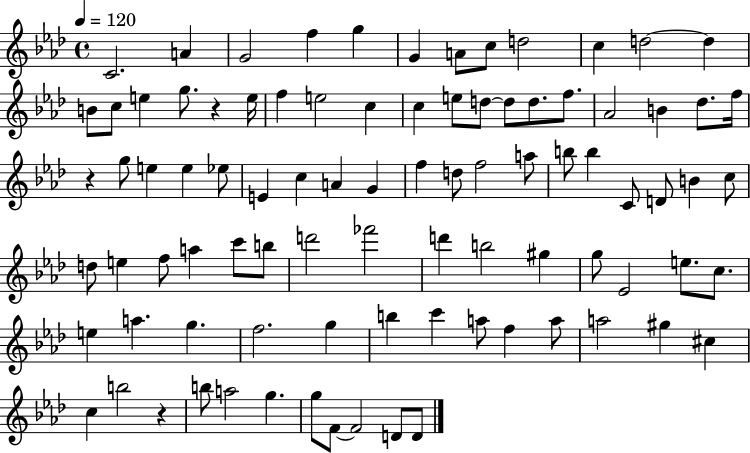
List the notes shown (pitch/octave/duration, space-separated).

C4/h. A4/q G4/h F5/q G5/q G4/q A4/e C5/e D5/h C5/q D5/h D5/q B4/e C5/e E5/q G5/e. R/q E5/s F5/q E5/h C5/q C5/q E5/e D5/e D5/e D5/e. F5/e. Ab4/h B4/q Db5/e. F5/s R/q G5/e E5/q E5/q Eb5/e E4/q C5/q A4/q G4/q F5/q D5/e F5/h A5/e B5/e B5/q C4/e D4/e B4/q C5/e D5/e E5/q F5/e A5/q C6/e B5/e D6/h Fb6/h D6/q B5/h G#5/q G5/e Eb4/h E5/e. C5/e. E5/q A5/q. G5/q. F5/h. G5/q B5/q C6/q A5/e F5/q A5/e A5/h G#5/q C#5/q C5/q B5/h R/q B5/e A5/h G5/q. G5/e F4/e F4/h D4/e D4/e